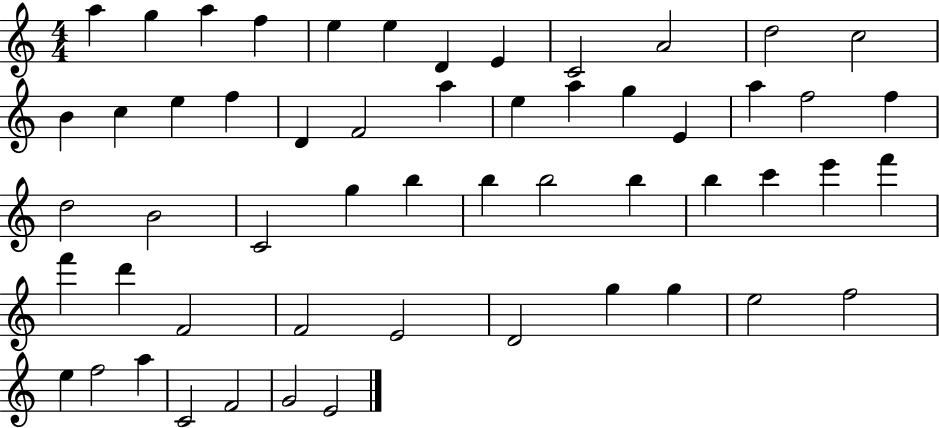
X:1
T:
M:4/4
L:1/8
K:C
a2 g2 a2 f2 | e2 e2 D2 E2 | C4 A4 | d4 c4 |
B2 c2 e2 f2 | D2 F4 a2 | e2 a2 g2 E2 | a2 f4 f2 |
d4 B4 | C4 g2 b2 | b2 b4 b2 | b2 c'2 e'2 f'2 |
f'2 d'2 F4 | F4 E4 | D4 g2 g2 | e4 f4 |
e2 f4 a2 | C4 F4 | G4 E4 |]